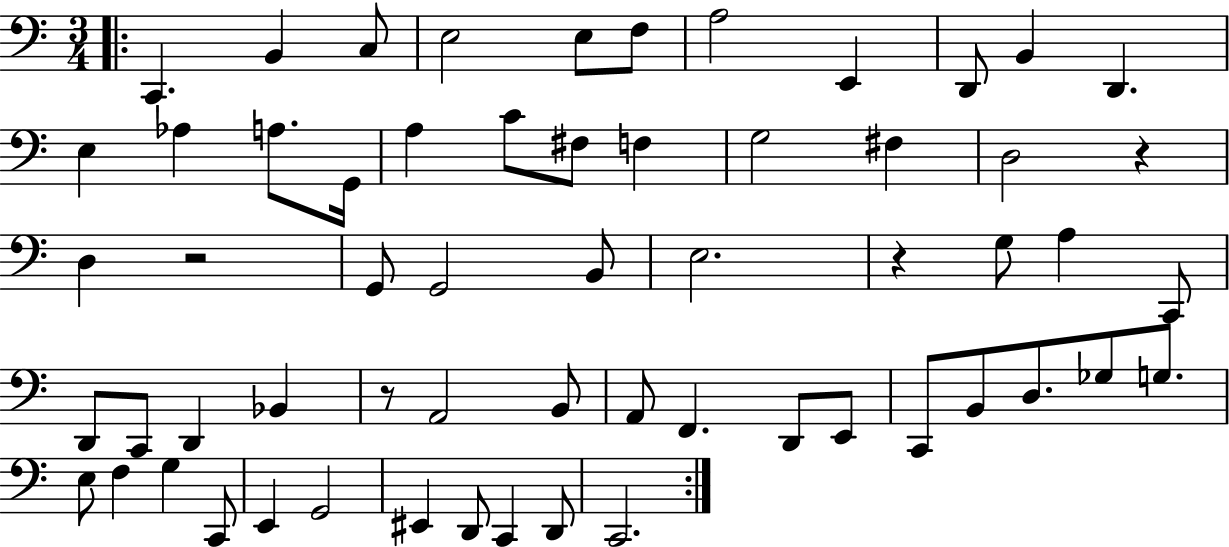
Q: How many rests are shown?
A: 4